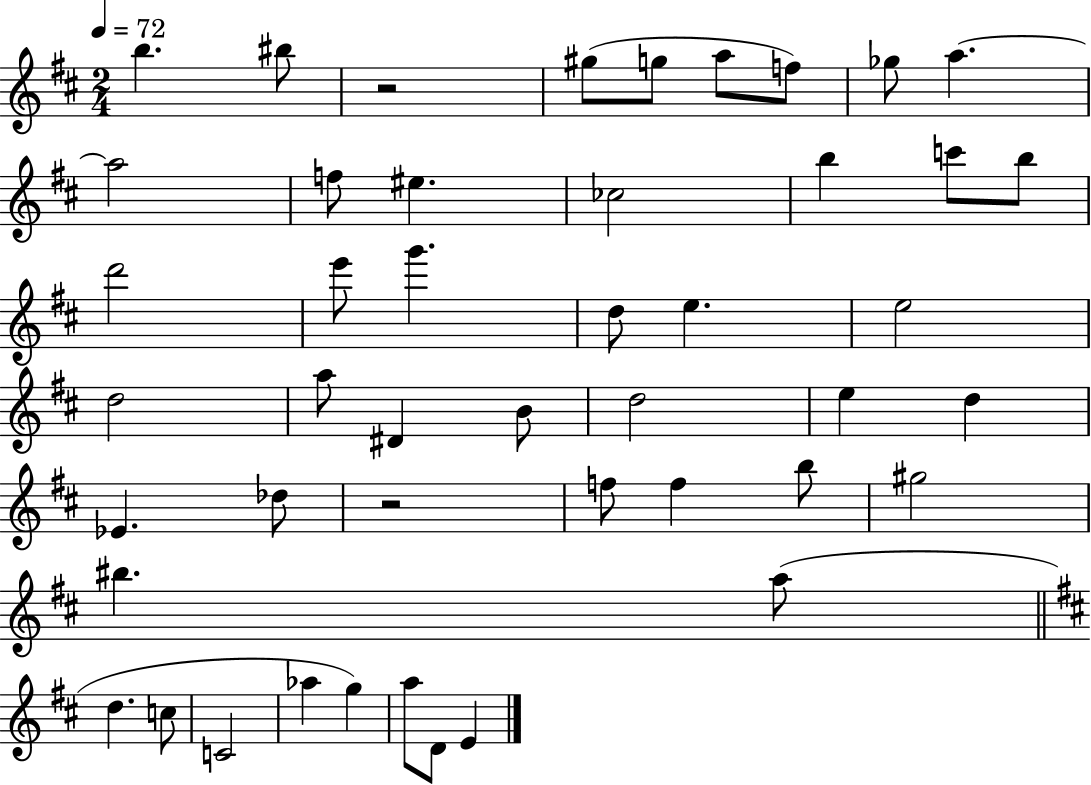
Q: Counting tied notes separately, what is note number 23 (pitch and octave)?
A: A5